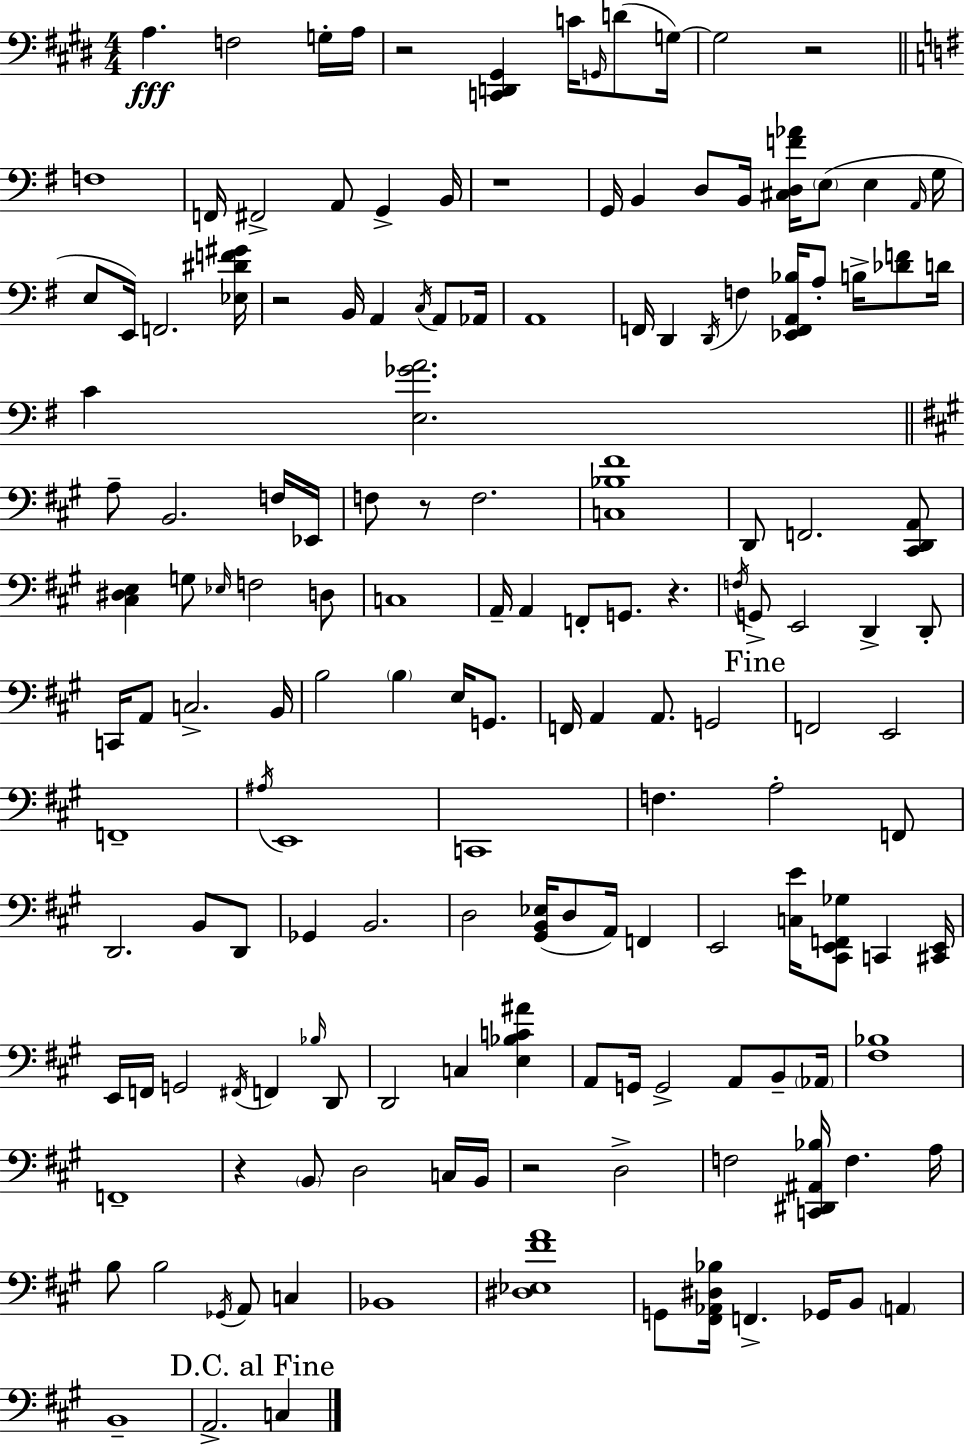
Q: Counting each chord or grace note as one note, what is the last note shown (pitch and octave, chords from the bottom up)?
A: C3